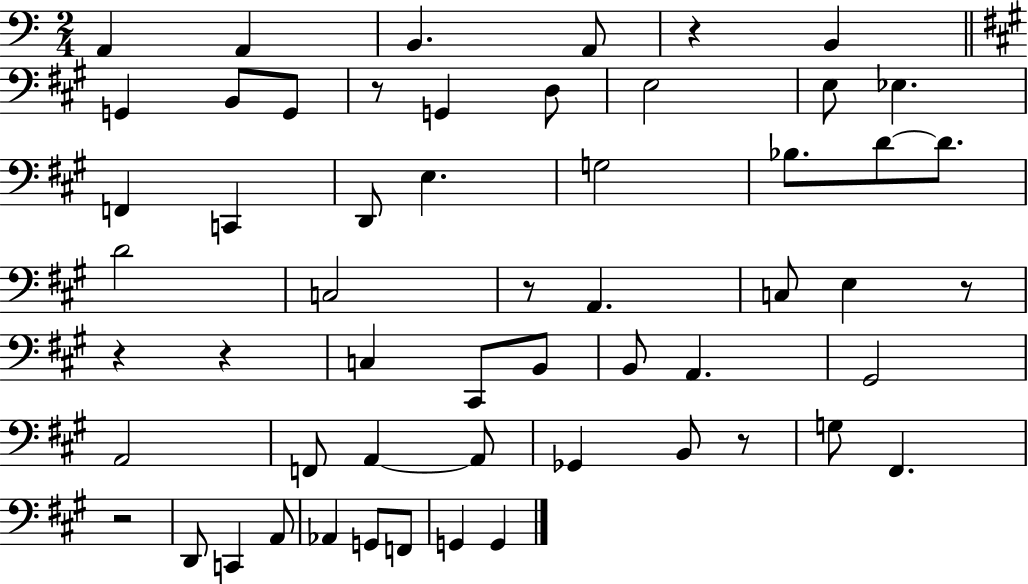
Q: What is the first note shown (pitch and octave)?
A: A2